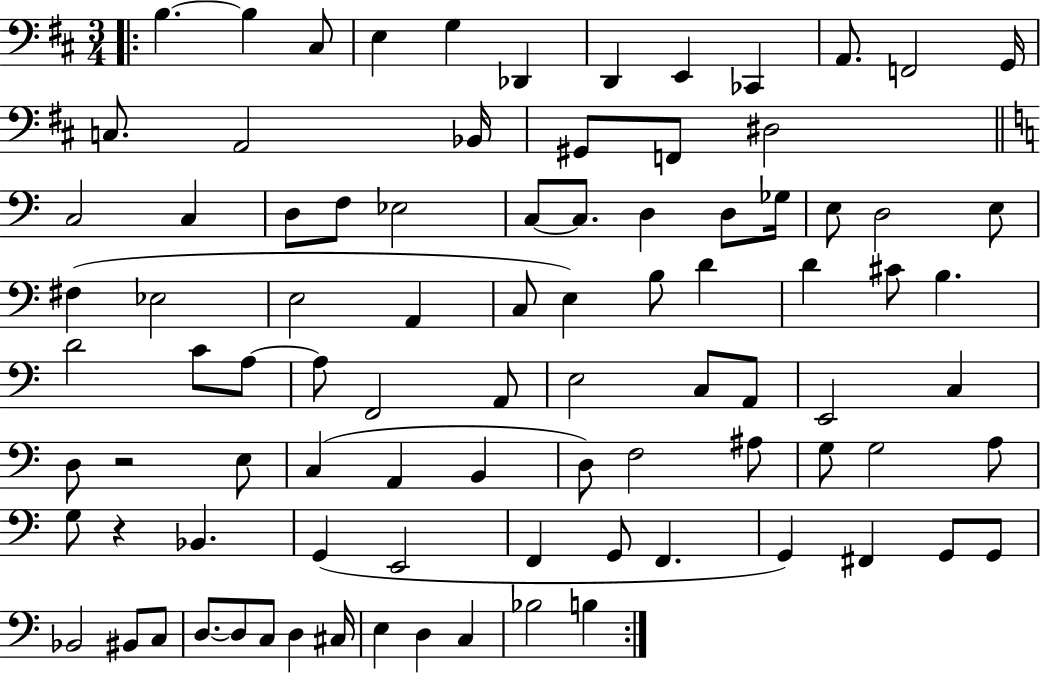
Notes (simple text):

B3/q. B3/q C#3/e E3/q G3/q Db2/q D2/q E2/q Cb2/q A2/e. F2/h G2/s C3/e. A2/h Bb2/s G#2/e F2/e D#3/h C3/h C3/q D3/e F3/e Eb3/h C3/e C3/e. D3/q D3/e Gb3/s E3/e D3/h E3/e F#3/q Eb3/h E3/h A2/q C3/e E3/q B3/e D4/q D4/q C#4/e B3/q. D4/h C4/e A3/e A3/e F2/h A2/e E3/h C3/e A2/e E2/h C3/q D3/e R/h E3/e C3/q A2/q B2/q D3/e F3/h A#3/e G3/e G3/h A3/e G3/e R/q Bb2/q. G2/q E2/h F2/q G2/e F2/q. G2/q F#2/q G2/e G2/e Bb2/h B#2/e C3/e D3/e. D3/e C3/e D3/q C#3/s E3/q D3/q C3/q Bb3/h B3/q